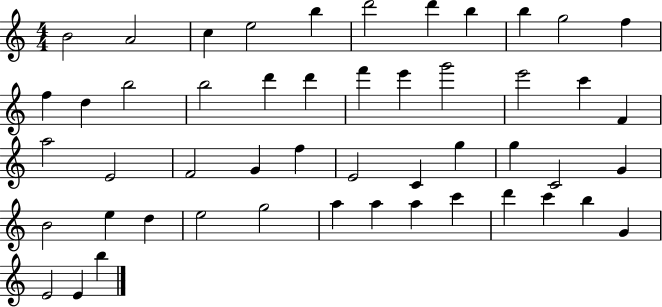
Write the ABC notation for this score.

X:1
T:
M:4/4
L:1/8
K:C
B4 A4 | c2 e4 b2 | d'4 d'2 b2 | b2 g4 f2 |
f2 d2 b4 | b4 d'2 d'2 | f'2 e'2 g'4 | e'4 c'2 F2 |
a4 E4 | F4 G2 f2 | E4 C2 g2 | g2 C4 G2 |
B4 e2 d2 | e4 g4 | a2 a2 a2 c'2 | d'2 c'2 b2 G2 |
E4 E2 b2 |]